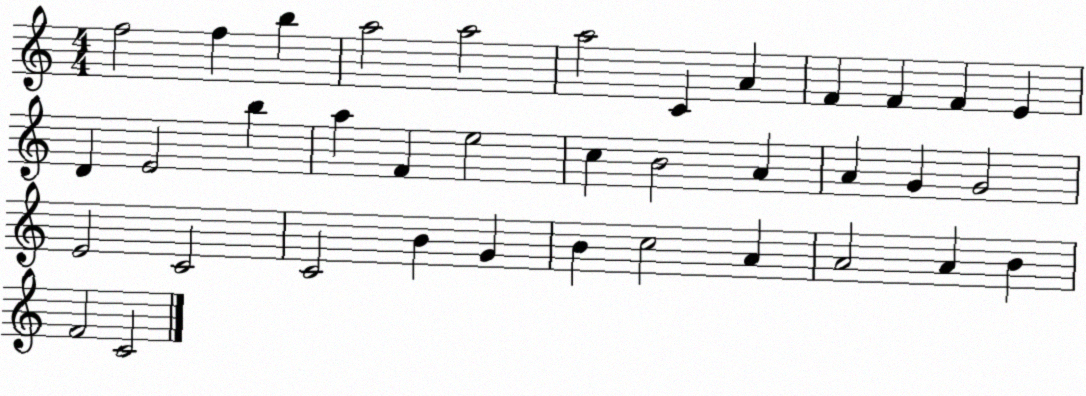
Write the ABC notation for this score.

X:1
T:
M:4/4
L:1/8
K:C
f4 f2 b2 | a4 a4 | a4 C2 A2 | F2 F2 F2 E2 |
D2 E4 b2 | a2 F2 e4 | c2 B4 A2 | A2 G2 G4 |
E4 C4 | C4 B2 G2 | B2 c4 A2 | A4 A2 B2 |
F4 C4 |]